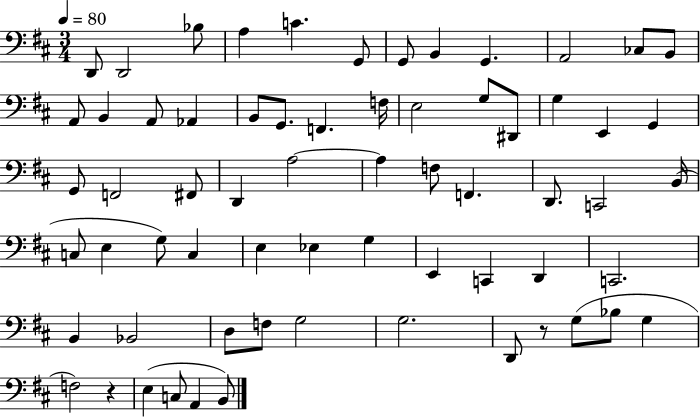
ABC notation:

X:1
T:
M:3/4
L:1/8
Q:1/4=80
K:D clef=bass
D,, D,,4 _B, | A,2 =C3 G,, | G,, B,,2 G,,3 | A,,4 _C, B,, |
A,, B,,2 A,, _A,,2 | B,, G,,3/2 =F,,3 =F,/2 | E,4 G, ^D,, | G,2 E,,2 G,,2 |
G,, =F,,4 ^F,, | D,,2 A,4- | A,2 =F, =F,,3 | D,,3/2 =C,,4 (B,,/2 |
=C, E,2 G,) =C,2 | E,2 _E,2 G,2 | E,,2 =C,,2 D,,2 | =C,,6 |
B,,2 _B,,4 | D, =F, G,4 | G,6 | D,, z (G, _B, G,2 |
=F,4) z2 | (E,2 =C, A,,2 B,,) |]